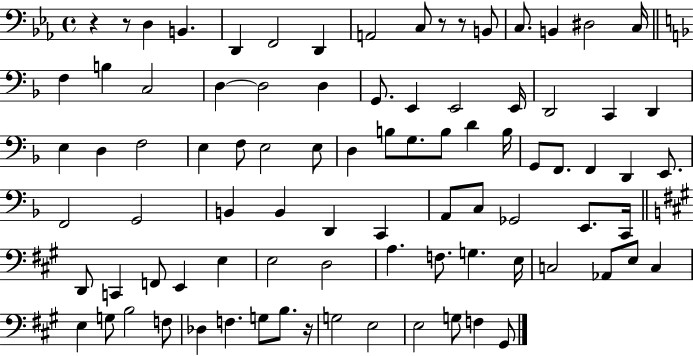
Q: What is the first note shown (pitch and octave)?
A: D3